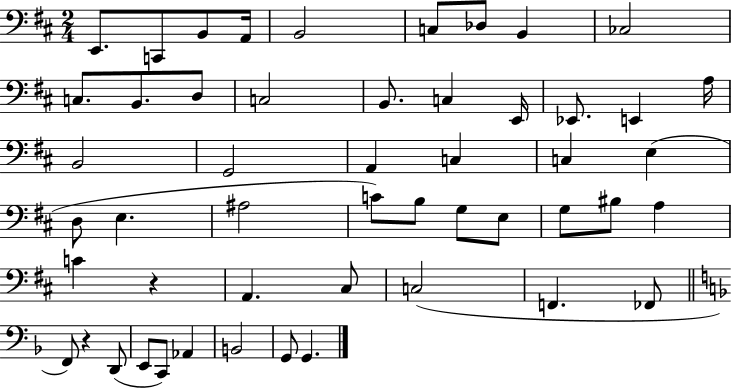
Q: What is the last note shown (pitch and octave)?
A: G2